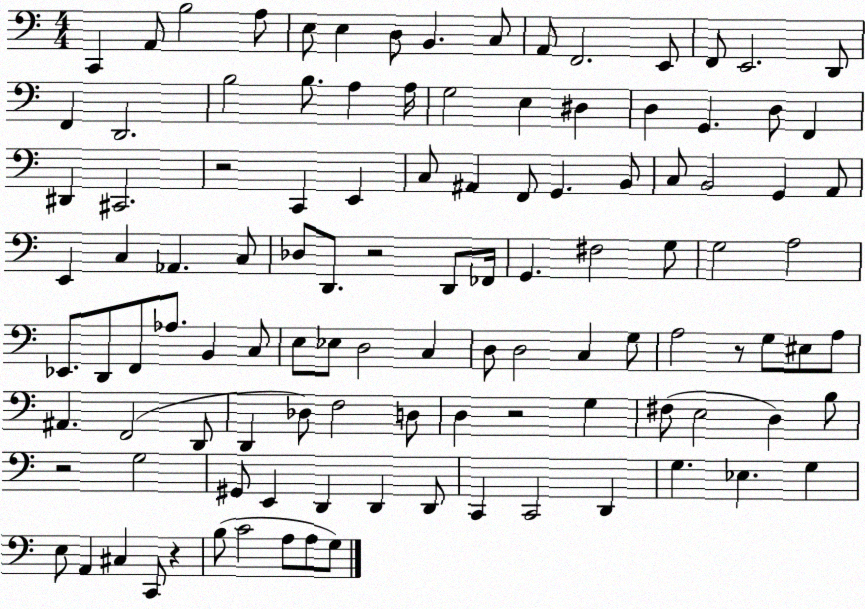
X:1
T:
M:4/4
L:1/8
K:C clef=bass
C,,2 A,, B,4 A, | E, E,2 D, B,,3 C, | A,, F,,6 E,, | F,, E,,6 D,, |
F,,2 D,,6 | B,4 B,3/2 A,2 A,/2 | G,4 E,2 ^D,2 | D,2 G,,3 D, F,,2 |
^D,,2 ^C,,6 | z4 C,,2 E,,2 | C, ^A,,2 F,, G,,3 B,, | C, B,,4 G,,2 A,, |
E,,2 C,2 _A,,3 C, | _D, =D,,3/2 z4 =D,, _F,,/2 | G,,3 ^F,4 G, | G,4 A,4 |
_E,,3/2 D,, F,, _A,3/2 B,,2 C, | E, _E, D,4 C,2 | D, D,4 C,2 G, | A,4 z G, ^E, A, |
^A,,3 (F,,4 D,, | D,,2 _D,) F,4 =D, | D,2 z4 G,2 | (^F, E,4 D,2) B, |
z4 G,4 | ^G,, E,,2 D,,2 D,,2 D,, | C,,2 C,,4 D,,2 | G,3 _E,3 G,2 |
E, A,,2 ^C,2 =C,, z2 | (B, C4 A, A, G,) |]